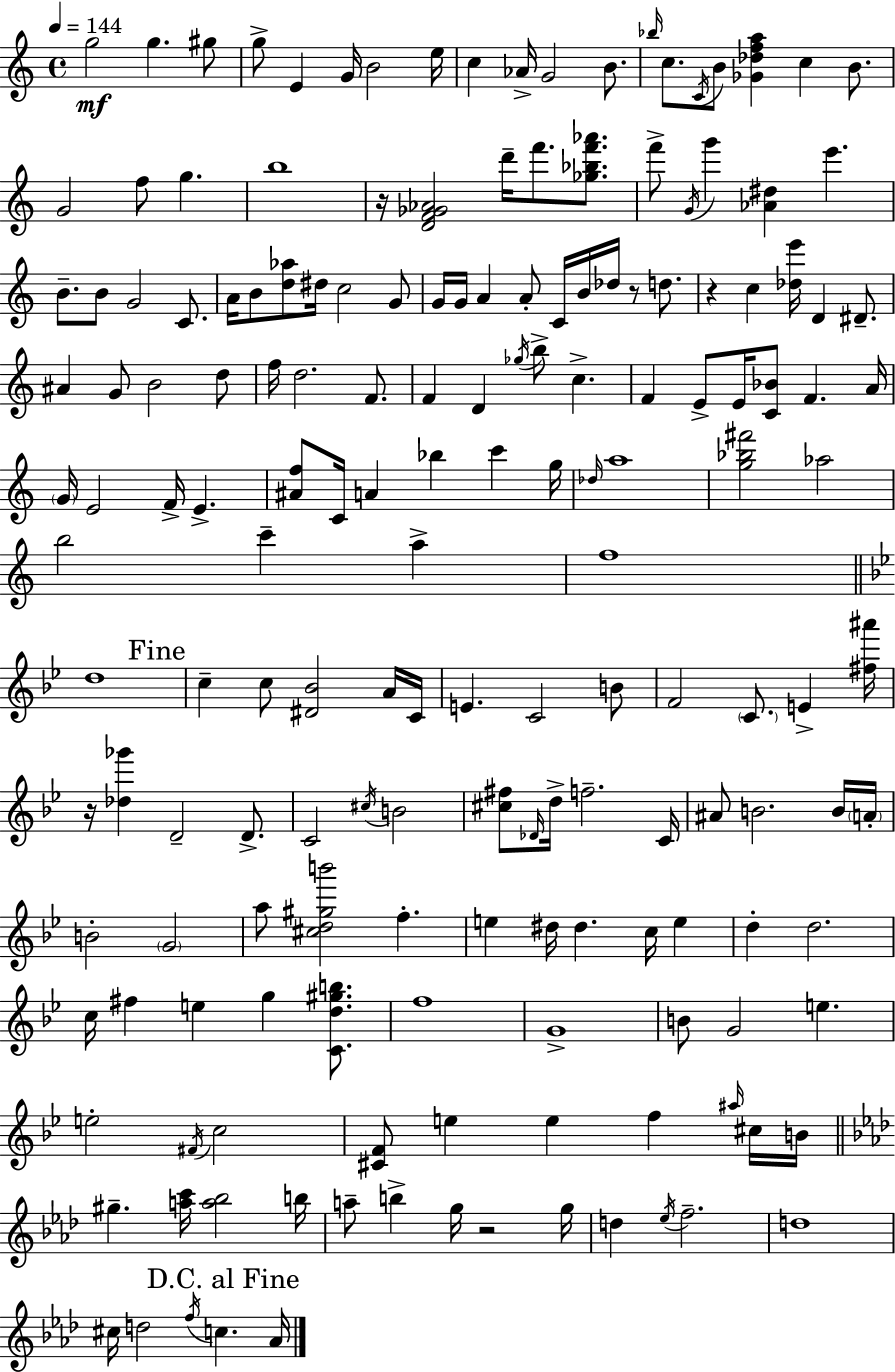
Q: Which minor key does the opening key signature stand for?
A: A minor